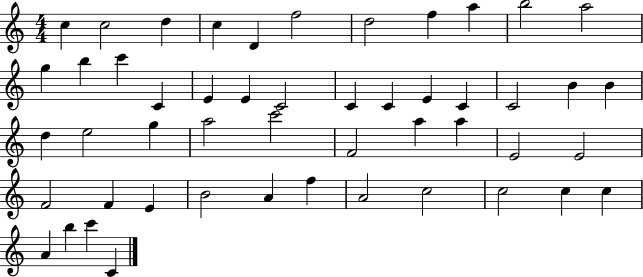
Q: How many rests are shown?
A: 0